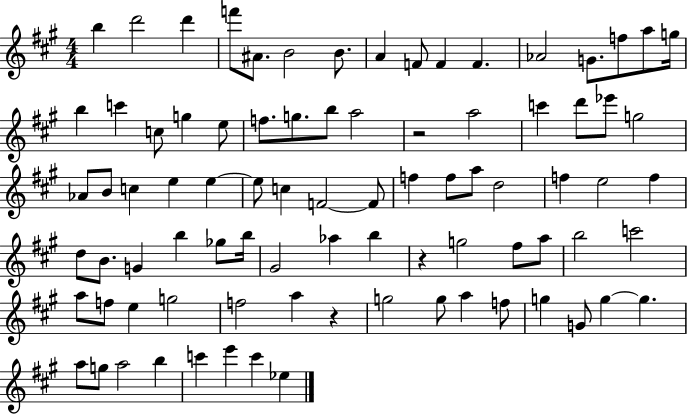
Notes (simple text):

B5/q D6/h D6/q F6/e A#4/e. B4/h B4/e. A4/q F4/e F4/q F4/q. Ab4/h G4/e. F5/e A5/e G5/s B5/q C6/q C5/e G5/q E5/e F5/e. G5/e. B5/e A5/h R/h A5/h C6/q D6/e Eb6/e G5/h Ab4/e B4/e C5/q E5/q E5/q E5/e C5/q F4/h F4/e F5/q F5/e A5/e D5/h F5/q E5/h F5/q D5/e B4/e. G4/q B5/q Gb5/e B5/s G#4/h Ab5/q B5/q R/q G5/h F#5/e A5/e B5/h C6/h A5/e F5/e E5/q G5/h F5/h A5/q R/q G5/h G5/e A5/q F5/e G5/q G4/e G5/q G5/q. A5/e G5/e A5/h B5/q C6/q E6/q C6/q Eb5/q